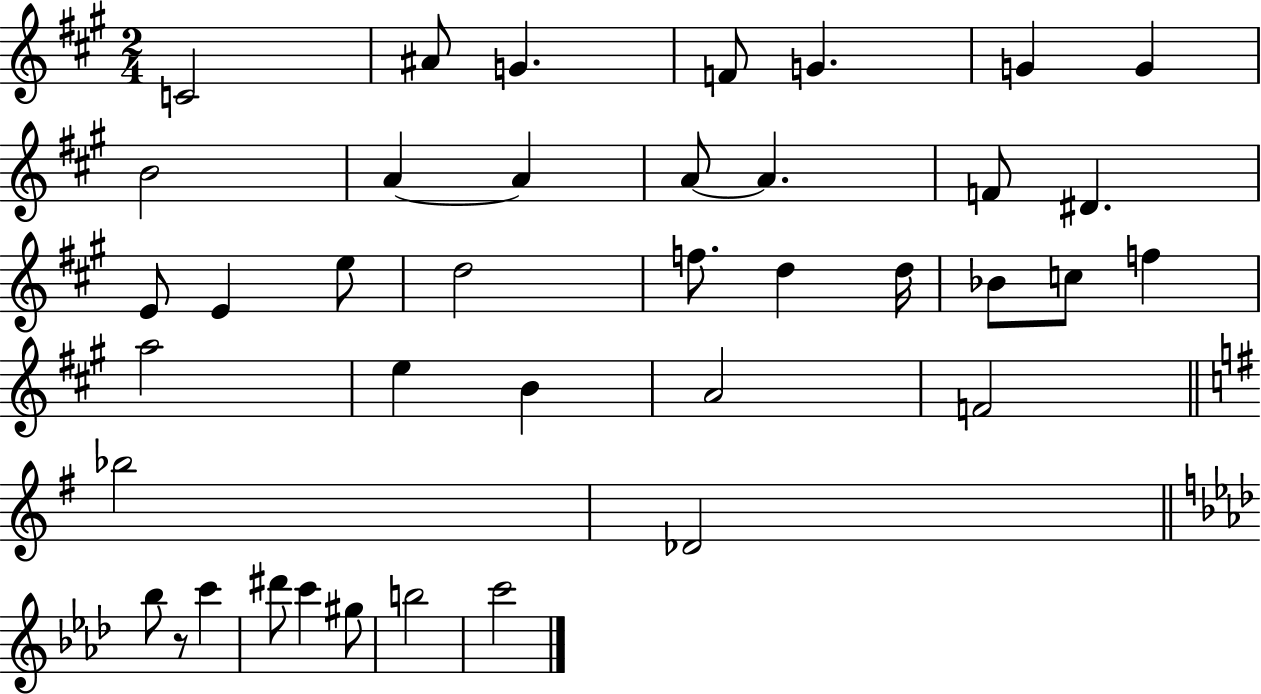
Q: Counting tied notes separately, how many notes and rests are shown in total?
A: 39